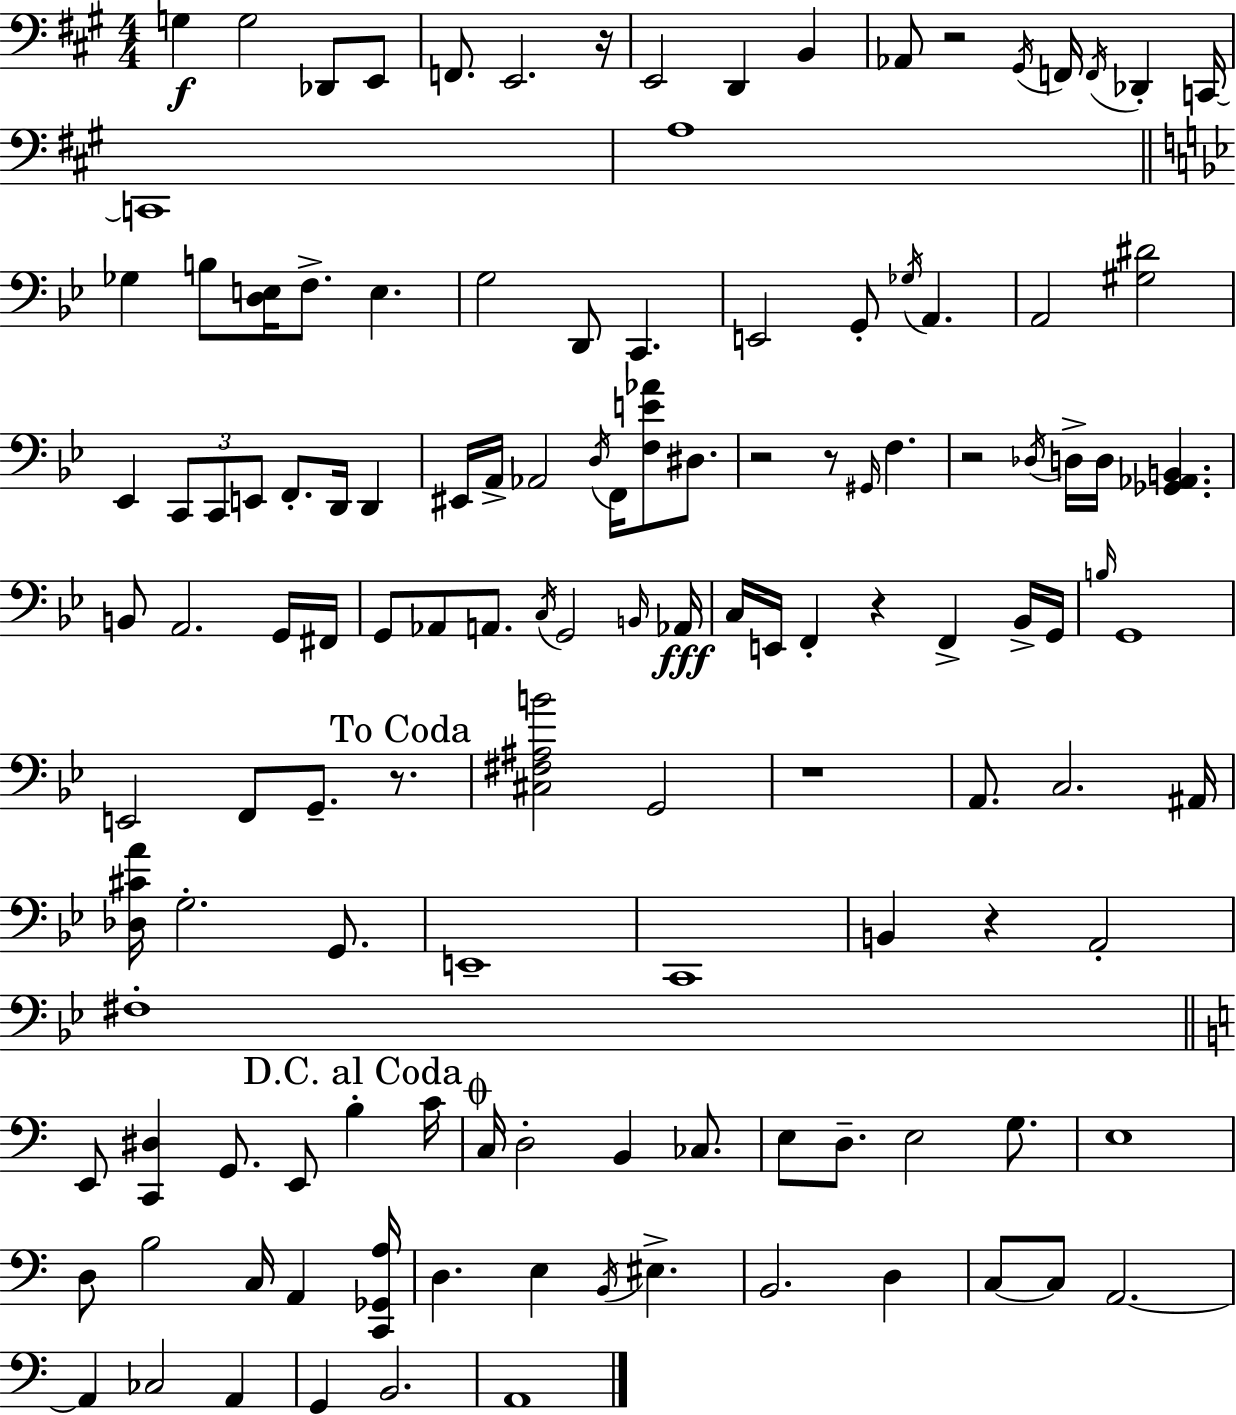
X:1
T:
M:4/4
L:1/8
K:A clef=bass
!f!=G,2 =G,4 _D,, E,, | =F,,3/2 E,,6 z/2 | E,,4 D,,2 B,,2 | _A,, z4 {/G,,/2} =F,,/2 {/=F,,/2} ._D,,2 =C,,/2- |
=C,,8 | A,8 ||
K:Bb clef=bass
_G,2 =B, [D,=E,]/2 !accent!F,3/2 =E,3 | G,4 D,, C,,3 | =E,,4 .G,, {/_G,/2} A,,3 | A,,4 [^G,^D]4 |
E,,2 (3C,, C,, =E,, .F,,3/2 D,,/2 D,,2 | ^E,,/2 !accent!A,,/2 _A,,4 {/D,/2} F,,/2 [F,=E_A] ^D,3/2 | z4 z {^G,,/2} F,3 | z4 {/_D,/2} !accent!=D,/2 =D,/2 [_G,,_A,,=B,,]3 |
=B,, A,,6 G,,/2 ^F,,/2 | G,, _A,, =A,,3/2 {/C,/2} G,,4 {=B,,/2} !fff!_A,,/2 | C,/2 =E,,/2 .F,,2 z2 !accent!F,,2 !accent!B,,/2 G,,/2 | {=B,/2} G,,8 |
=E,,4 F,, !tenuto!G,,3/2 z3/2 "^To Coda"| [^C,^F,^A,=B]4 G,,4 | z8 | A,,3/2 C,6 ^A,,/2 |
[_D,^CA]/2 .G,6 G,,3/2 | !tenuto!=E,,8 | C,,8 | =B,,2 z2 .A,,4 |
.^F,8 ||
K:C clef=bass
E,, [C,,^D,]2 G,,3/2 E,, .B,2 C/2 "^D.C. al Coda"| !coda!C,/2 .D,4 B,,2 _C,3/2 | E, !tenuto!D,3/2 E,4 G,3/2 | E,8 |
D, B,4 C,/2 A,,2 [C,,_G,,A,]/2 | D,3 E,2 {/B,,/2} !accent!^E,3 | B,,6 D,2 | C,- C, A,,6- |
A,,2 _C,4 A,,2 | G,,2 B,,6 | A,,8 |]